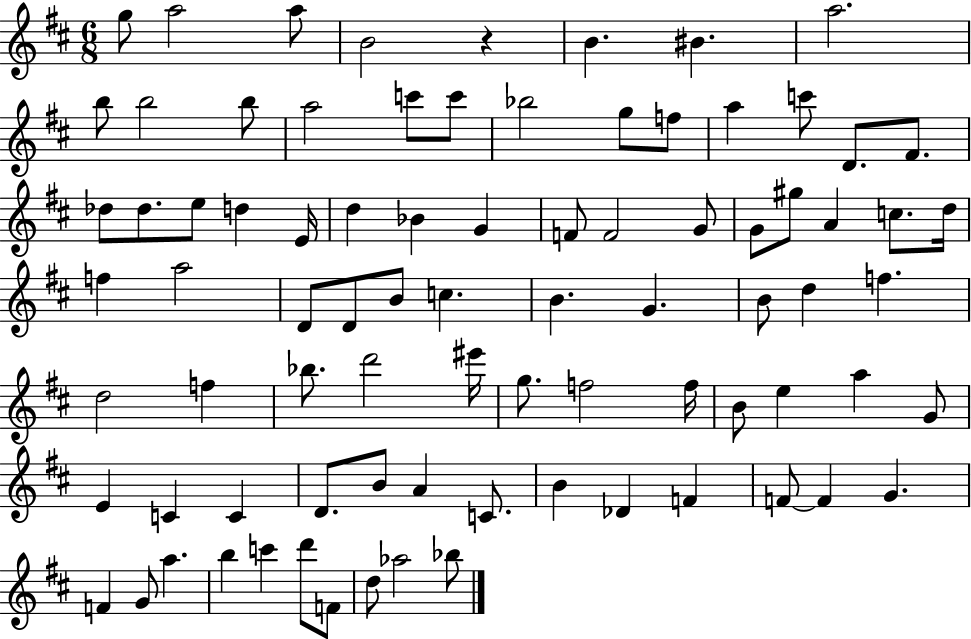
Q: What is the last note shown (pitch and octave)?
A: Bb5